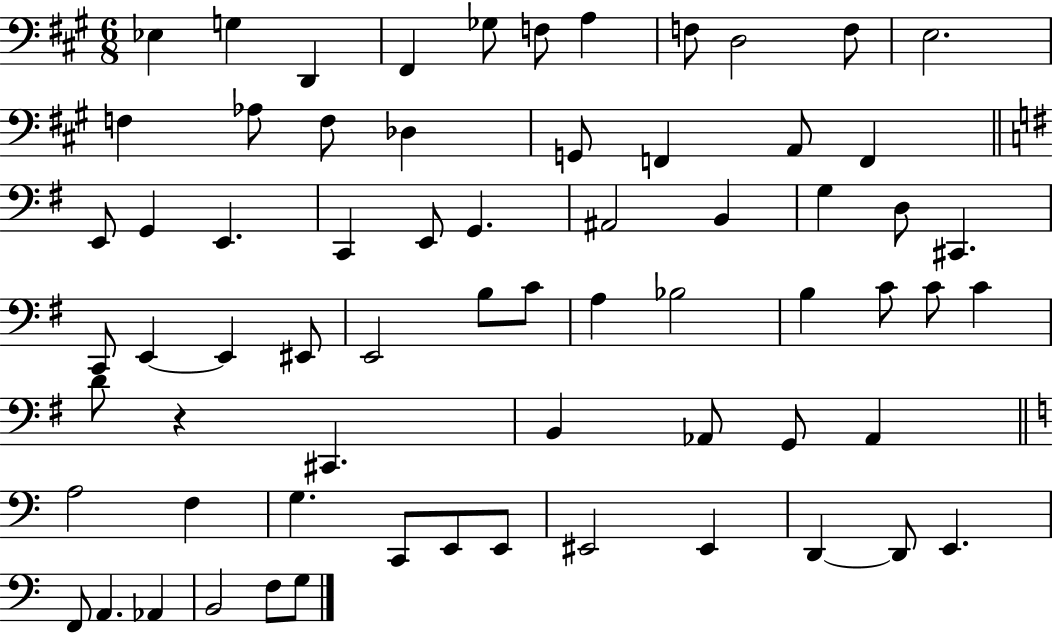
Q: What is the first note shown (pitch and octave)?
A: Eb3